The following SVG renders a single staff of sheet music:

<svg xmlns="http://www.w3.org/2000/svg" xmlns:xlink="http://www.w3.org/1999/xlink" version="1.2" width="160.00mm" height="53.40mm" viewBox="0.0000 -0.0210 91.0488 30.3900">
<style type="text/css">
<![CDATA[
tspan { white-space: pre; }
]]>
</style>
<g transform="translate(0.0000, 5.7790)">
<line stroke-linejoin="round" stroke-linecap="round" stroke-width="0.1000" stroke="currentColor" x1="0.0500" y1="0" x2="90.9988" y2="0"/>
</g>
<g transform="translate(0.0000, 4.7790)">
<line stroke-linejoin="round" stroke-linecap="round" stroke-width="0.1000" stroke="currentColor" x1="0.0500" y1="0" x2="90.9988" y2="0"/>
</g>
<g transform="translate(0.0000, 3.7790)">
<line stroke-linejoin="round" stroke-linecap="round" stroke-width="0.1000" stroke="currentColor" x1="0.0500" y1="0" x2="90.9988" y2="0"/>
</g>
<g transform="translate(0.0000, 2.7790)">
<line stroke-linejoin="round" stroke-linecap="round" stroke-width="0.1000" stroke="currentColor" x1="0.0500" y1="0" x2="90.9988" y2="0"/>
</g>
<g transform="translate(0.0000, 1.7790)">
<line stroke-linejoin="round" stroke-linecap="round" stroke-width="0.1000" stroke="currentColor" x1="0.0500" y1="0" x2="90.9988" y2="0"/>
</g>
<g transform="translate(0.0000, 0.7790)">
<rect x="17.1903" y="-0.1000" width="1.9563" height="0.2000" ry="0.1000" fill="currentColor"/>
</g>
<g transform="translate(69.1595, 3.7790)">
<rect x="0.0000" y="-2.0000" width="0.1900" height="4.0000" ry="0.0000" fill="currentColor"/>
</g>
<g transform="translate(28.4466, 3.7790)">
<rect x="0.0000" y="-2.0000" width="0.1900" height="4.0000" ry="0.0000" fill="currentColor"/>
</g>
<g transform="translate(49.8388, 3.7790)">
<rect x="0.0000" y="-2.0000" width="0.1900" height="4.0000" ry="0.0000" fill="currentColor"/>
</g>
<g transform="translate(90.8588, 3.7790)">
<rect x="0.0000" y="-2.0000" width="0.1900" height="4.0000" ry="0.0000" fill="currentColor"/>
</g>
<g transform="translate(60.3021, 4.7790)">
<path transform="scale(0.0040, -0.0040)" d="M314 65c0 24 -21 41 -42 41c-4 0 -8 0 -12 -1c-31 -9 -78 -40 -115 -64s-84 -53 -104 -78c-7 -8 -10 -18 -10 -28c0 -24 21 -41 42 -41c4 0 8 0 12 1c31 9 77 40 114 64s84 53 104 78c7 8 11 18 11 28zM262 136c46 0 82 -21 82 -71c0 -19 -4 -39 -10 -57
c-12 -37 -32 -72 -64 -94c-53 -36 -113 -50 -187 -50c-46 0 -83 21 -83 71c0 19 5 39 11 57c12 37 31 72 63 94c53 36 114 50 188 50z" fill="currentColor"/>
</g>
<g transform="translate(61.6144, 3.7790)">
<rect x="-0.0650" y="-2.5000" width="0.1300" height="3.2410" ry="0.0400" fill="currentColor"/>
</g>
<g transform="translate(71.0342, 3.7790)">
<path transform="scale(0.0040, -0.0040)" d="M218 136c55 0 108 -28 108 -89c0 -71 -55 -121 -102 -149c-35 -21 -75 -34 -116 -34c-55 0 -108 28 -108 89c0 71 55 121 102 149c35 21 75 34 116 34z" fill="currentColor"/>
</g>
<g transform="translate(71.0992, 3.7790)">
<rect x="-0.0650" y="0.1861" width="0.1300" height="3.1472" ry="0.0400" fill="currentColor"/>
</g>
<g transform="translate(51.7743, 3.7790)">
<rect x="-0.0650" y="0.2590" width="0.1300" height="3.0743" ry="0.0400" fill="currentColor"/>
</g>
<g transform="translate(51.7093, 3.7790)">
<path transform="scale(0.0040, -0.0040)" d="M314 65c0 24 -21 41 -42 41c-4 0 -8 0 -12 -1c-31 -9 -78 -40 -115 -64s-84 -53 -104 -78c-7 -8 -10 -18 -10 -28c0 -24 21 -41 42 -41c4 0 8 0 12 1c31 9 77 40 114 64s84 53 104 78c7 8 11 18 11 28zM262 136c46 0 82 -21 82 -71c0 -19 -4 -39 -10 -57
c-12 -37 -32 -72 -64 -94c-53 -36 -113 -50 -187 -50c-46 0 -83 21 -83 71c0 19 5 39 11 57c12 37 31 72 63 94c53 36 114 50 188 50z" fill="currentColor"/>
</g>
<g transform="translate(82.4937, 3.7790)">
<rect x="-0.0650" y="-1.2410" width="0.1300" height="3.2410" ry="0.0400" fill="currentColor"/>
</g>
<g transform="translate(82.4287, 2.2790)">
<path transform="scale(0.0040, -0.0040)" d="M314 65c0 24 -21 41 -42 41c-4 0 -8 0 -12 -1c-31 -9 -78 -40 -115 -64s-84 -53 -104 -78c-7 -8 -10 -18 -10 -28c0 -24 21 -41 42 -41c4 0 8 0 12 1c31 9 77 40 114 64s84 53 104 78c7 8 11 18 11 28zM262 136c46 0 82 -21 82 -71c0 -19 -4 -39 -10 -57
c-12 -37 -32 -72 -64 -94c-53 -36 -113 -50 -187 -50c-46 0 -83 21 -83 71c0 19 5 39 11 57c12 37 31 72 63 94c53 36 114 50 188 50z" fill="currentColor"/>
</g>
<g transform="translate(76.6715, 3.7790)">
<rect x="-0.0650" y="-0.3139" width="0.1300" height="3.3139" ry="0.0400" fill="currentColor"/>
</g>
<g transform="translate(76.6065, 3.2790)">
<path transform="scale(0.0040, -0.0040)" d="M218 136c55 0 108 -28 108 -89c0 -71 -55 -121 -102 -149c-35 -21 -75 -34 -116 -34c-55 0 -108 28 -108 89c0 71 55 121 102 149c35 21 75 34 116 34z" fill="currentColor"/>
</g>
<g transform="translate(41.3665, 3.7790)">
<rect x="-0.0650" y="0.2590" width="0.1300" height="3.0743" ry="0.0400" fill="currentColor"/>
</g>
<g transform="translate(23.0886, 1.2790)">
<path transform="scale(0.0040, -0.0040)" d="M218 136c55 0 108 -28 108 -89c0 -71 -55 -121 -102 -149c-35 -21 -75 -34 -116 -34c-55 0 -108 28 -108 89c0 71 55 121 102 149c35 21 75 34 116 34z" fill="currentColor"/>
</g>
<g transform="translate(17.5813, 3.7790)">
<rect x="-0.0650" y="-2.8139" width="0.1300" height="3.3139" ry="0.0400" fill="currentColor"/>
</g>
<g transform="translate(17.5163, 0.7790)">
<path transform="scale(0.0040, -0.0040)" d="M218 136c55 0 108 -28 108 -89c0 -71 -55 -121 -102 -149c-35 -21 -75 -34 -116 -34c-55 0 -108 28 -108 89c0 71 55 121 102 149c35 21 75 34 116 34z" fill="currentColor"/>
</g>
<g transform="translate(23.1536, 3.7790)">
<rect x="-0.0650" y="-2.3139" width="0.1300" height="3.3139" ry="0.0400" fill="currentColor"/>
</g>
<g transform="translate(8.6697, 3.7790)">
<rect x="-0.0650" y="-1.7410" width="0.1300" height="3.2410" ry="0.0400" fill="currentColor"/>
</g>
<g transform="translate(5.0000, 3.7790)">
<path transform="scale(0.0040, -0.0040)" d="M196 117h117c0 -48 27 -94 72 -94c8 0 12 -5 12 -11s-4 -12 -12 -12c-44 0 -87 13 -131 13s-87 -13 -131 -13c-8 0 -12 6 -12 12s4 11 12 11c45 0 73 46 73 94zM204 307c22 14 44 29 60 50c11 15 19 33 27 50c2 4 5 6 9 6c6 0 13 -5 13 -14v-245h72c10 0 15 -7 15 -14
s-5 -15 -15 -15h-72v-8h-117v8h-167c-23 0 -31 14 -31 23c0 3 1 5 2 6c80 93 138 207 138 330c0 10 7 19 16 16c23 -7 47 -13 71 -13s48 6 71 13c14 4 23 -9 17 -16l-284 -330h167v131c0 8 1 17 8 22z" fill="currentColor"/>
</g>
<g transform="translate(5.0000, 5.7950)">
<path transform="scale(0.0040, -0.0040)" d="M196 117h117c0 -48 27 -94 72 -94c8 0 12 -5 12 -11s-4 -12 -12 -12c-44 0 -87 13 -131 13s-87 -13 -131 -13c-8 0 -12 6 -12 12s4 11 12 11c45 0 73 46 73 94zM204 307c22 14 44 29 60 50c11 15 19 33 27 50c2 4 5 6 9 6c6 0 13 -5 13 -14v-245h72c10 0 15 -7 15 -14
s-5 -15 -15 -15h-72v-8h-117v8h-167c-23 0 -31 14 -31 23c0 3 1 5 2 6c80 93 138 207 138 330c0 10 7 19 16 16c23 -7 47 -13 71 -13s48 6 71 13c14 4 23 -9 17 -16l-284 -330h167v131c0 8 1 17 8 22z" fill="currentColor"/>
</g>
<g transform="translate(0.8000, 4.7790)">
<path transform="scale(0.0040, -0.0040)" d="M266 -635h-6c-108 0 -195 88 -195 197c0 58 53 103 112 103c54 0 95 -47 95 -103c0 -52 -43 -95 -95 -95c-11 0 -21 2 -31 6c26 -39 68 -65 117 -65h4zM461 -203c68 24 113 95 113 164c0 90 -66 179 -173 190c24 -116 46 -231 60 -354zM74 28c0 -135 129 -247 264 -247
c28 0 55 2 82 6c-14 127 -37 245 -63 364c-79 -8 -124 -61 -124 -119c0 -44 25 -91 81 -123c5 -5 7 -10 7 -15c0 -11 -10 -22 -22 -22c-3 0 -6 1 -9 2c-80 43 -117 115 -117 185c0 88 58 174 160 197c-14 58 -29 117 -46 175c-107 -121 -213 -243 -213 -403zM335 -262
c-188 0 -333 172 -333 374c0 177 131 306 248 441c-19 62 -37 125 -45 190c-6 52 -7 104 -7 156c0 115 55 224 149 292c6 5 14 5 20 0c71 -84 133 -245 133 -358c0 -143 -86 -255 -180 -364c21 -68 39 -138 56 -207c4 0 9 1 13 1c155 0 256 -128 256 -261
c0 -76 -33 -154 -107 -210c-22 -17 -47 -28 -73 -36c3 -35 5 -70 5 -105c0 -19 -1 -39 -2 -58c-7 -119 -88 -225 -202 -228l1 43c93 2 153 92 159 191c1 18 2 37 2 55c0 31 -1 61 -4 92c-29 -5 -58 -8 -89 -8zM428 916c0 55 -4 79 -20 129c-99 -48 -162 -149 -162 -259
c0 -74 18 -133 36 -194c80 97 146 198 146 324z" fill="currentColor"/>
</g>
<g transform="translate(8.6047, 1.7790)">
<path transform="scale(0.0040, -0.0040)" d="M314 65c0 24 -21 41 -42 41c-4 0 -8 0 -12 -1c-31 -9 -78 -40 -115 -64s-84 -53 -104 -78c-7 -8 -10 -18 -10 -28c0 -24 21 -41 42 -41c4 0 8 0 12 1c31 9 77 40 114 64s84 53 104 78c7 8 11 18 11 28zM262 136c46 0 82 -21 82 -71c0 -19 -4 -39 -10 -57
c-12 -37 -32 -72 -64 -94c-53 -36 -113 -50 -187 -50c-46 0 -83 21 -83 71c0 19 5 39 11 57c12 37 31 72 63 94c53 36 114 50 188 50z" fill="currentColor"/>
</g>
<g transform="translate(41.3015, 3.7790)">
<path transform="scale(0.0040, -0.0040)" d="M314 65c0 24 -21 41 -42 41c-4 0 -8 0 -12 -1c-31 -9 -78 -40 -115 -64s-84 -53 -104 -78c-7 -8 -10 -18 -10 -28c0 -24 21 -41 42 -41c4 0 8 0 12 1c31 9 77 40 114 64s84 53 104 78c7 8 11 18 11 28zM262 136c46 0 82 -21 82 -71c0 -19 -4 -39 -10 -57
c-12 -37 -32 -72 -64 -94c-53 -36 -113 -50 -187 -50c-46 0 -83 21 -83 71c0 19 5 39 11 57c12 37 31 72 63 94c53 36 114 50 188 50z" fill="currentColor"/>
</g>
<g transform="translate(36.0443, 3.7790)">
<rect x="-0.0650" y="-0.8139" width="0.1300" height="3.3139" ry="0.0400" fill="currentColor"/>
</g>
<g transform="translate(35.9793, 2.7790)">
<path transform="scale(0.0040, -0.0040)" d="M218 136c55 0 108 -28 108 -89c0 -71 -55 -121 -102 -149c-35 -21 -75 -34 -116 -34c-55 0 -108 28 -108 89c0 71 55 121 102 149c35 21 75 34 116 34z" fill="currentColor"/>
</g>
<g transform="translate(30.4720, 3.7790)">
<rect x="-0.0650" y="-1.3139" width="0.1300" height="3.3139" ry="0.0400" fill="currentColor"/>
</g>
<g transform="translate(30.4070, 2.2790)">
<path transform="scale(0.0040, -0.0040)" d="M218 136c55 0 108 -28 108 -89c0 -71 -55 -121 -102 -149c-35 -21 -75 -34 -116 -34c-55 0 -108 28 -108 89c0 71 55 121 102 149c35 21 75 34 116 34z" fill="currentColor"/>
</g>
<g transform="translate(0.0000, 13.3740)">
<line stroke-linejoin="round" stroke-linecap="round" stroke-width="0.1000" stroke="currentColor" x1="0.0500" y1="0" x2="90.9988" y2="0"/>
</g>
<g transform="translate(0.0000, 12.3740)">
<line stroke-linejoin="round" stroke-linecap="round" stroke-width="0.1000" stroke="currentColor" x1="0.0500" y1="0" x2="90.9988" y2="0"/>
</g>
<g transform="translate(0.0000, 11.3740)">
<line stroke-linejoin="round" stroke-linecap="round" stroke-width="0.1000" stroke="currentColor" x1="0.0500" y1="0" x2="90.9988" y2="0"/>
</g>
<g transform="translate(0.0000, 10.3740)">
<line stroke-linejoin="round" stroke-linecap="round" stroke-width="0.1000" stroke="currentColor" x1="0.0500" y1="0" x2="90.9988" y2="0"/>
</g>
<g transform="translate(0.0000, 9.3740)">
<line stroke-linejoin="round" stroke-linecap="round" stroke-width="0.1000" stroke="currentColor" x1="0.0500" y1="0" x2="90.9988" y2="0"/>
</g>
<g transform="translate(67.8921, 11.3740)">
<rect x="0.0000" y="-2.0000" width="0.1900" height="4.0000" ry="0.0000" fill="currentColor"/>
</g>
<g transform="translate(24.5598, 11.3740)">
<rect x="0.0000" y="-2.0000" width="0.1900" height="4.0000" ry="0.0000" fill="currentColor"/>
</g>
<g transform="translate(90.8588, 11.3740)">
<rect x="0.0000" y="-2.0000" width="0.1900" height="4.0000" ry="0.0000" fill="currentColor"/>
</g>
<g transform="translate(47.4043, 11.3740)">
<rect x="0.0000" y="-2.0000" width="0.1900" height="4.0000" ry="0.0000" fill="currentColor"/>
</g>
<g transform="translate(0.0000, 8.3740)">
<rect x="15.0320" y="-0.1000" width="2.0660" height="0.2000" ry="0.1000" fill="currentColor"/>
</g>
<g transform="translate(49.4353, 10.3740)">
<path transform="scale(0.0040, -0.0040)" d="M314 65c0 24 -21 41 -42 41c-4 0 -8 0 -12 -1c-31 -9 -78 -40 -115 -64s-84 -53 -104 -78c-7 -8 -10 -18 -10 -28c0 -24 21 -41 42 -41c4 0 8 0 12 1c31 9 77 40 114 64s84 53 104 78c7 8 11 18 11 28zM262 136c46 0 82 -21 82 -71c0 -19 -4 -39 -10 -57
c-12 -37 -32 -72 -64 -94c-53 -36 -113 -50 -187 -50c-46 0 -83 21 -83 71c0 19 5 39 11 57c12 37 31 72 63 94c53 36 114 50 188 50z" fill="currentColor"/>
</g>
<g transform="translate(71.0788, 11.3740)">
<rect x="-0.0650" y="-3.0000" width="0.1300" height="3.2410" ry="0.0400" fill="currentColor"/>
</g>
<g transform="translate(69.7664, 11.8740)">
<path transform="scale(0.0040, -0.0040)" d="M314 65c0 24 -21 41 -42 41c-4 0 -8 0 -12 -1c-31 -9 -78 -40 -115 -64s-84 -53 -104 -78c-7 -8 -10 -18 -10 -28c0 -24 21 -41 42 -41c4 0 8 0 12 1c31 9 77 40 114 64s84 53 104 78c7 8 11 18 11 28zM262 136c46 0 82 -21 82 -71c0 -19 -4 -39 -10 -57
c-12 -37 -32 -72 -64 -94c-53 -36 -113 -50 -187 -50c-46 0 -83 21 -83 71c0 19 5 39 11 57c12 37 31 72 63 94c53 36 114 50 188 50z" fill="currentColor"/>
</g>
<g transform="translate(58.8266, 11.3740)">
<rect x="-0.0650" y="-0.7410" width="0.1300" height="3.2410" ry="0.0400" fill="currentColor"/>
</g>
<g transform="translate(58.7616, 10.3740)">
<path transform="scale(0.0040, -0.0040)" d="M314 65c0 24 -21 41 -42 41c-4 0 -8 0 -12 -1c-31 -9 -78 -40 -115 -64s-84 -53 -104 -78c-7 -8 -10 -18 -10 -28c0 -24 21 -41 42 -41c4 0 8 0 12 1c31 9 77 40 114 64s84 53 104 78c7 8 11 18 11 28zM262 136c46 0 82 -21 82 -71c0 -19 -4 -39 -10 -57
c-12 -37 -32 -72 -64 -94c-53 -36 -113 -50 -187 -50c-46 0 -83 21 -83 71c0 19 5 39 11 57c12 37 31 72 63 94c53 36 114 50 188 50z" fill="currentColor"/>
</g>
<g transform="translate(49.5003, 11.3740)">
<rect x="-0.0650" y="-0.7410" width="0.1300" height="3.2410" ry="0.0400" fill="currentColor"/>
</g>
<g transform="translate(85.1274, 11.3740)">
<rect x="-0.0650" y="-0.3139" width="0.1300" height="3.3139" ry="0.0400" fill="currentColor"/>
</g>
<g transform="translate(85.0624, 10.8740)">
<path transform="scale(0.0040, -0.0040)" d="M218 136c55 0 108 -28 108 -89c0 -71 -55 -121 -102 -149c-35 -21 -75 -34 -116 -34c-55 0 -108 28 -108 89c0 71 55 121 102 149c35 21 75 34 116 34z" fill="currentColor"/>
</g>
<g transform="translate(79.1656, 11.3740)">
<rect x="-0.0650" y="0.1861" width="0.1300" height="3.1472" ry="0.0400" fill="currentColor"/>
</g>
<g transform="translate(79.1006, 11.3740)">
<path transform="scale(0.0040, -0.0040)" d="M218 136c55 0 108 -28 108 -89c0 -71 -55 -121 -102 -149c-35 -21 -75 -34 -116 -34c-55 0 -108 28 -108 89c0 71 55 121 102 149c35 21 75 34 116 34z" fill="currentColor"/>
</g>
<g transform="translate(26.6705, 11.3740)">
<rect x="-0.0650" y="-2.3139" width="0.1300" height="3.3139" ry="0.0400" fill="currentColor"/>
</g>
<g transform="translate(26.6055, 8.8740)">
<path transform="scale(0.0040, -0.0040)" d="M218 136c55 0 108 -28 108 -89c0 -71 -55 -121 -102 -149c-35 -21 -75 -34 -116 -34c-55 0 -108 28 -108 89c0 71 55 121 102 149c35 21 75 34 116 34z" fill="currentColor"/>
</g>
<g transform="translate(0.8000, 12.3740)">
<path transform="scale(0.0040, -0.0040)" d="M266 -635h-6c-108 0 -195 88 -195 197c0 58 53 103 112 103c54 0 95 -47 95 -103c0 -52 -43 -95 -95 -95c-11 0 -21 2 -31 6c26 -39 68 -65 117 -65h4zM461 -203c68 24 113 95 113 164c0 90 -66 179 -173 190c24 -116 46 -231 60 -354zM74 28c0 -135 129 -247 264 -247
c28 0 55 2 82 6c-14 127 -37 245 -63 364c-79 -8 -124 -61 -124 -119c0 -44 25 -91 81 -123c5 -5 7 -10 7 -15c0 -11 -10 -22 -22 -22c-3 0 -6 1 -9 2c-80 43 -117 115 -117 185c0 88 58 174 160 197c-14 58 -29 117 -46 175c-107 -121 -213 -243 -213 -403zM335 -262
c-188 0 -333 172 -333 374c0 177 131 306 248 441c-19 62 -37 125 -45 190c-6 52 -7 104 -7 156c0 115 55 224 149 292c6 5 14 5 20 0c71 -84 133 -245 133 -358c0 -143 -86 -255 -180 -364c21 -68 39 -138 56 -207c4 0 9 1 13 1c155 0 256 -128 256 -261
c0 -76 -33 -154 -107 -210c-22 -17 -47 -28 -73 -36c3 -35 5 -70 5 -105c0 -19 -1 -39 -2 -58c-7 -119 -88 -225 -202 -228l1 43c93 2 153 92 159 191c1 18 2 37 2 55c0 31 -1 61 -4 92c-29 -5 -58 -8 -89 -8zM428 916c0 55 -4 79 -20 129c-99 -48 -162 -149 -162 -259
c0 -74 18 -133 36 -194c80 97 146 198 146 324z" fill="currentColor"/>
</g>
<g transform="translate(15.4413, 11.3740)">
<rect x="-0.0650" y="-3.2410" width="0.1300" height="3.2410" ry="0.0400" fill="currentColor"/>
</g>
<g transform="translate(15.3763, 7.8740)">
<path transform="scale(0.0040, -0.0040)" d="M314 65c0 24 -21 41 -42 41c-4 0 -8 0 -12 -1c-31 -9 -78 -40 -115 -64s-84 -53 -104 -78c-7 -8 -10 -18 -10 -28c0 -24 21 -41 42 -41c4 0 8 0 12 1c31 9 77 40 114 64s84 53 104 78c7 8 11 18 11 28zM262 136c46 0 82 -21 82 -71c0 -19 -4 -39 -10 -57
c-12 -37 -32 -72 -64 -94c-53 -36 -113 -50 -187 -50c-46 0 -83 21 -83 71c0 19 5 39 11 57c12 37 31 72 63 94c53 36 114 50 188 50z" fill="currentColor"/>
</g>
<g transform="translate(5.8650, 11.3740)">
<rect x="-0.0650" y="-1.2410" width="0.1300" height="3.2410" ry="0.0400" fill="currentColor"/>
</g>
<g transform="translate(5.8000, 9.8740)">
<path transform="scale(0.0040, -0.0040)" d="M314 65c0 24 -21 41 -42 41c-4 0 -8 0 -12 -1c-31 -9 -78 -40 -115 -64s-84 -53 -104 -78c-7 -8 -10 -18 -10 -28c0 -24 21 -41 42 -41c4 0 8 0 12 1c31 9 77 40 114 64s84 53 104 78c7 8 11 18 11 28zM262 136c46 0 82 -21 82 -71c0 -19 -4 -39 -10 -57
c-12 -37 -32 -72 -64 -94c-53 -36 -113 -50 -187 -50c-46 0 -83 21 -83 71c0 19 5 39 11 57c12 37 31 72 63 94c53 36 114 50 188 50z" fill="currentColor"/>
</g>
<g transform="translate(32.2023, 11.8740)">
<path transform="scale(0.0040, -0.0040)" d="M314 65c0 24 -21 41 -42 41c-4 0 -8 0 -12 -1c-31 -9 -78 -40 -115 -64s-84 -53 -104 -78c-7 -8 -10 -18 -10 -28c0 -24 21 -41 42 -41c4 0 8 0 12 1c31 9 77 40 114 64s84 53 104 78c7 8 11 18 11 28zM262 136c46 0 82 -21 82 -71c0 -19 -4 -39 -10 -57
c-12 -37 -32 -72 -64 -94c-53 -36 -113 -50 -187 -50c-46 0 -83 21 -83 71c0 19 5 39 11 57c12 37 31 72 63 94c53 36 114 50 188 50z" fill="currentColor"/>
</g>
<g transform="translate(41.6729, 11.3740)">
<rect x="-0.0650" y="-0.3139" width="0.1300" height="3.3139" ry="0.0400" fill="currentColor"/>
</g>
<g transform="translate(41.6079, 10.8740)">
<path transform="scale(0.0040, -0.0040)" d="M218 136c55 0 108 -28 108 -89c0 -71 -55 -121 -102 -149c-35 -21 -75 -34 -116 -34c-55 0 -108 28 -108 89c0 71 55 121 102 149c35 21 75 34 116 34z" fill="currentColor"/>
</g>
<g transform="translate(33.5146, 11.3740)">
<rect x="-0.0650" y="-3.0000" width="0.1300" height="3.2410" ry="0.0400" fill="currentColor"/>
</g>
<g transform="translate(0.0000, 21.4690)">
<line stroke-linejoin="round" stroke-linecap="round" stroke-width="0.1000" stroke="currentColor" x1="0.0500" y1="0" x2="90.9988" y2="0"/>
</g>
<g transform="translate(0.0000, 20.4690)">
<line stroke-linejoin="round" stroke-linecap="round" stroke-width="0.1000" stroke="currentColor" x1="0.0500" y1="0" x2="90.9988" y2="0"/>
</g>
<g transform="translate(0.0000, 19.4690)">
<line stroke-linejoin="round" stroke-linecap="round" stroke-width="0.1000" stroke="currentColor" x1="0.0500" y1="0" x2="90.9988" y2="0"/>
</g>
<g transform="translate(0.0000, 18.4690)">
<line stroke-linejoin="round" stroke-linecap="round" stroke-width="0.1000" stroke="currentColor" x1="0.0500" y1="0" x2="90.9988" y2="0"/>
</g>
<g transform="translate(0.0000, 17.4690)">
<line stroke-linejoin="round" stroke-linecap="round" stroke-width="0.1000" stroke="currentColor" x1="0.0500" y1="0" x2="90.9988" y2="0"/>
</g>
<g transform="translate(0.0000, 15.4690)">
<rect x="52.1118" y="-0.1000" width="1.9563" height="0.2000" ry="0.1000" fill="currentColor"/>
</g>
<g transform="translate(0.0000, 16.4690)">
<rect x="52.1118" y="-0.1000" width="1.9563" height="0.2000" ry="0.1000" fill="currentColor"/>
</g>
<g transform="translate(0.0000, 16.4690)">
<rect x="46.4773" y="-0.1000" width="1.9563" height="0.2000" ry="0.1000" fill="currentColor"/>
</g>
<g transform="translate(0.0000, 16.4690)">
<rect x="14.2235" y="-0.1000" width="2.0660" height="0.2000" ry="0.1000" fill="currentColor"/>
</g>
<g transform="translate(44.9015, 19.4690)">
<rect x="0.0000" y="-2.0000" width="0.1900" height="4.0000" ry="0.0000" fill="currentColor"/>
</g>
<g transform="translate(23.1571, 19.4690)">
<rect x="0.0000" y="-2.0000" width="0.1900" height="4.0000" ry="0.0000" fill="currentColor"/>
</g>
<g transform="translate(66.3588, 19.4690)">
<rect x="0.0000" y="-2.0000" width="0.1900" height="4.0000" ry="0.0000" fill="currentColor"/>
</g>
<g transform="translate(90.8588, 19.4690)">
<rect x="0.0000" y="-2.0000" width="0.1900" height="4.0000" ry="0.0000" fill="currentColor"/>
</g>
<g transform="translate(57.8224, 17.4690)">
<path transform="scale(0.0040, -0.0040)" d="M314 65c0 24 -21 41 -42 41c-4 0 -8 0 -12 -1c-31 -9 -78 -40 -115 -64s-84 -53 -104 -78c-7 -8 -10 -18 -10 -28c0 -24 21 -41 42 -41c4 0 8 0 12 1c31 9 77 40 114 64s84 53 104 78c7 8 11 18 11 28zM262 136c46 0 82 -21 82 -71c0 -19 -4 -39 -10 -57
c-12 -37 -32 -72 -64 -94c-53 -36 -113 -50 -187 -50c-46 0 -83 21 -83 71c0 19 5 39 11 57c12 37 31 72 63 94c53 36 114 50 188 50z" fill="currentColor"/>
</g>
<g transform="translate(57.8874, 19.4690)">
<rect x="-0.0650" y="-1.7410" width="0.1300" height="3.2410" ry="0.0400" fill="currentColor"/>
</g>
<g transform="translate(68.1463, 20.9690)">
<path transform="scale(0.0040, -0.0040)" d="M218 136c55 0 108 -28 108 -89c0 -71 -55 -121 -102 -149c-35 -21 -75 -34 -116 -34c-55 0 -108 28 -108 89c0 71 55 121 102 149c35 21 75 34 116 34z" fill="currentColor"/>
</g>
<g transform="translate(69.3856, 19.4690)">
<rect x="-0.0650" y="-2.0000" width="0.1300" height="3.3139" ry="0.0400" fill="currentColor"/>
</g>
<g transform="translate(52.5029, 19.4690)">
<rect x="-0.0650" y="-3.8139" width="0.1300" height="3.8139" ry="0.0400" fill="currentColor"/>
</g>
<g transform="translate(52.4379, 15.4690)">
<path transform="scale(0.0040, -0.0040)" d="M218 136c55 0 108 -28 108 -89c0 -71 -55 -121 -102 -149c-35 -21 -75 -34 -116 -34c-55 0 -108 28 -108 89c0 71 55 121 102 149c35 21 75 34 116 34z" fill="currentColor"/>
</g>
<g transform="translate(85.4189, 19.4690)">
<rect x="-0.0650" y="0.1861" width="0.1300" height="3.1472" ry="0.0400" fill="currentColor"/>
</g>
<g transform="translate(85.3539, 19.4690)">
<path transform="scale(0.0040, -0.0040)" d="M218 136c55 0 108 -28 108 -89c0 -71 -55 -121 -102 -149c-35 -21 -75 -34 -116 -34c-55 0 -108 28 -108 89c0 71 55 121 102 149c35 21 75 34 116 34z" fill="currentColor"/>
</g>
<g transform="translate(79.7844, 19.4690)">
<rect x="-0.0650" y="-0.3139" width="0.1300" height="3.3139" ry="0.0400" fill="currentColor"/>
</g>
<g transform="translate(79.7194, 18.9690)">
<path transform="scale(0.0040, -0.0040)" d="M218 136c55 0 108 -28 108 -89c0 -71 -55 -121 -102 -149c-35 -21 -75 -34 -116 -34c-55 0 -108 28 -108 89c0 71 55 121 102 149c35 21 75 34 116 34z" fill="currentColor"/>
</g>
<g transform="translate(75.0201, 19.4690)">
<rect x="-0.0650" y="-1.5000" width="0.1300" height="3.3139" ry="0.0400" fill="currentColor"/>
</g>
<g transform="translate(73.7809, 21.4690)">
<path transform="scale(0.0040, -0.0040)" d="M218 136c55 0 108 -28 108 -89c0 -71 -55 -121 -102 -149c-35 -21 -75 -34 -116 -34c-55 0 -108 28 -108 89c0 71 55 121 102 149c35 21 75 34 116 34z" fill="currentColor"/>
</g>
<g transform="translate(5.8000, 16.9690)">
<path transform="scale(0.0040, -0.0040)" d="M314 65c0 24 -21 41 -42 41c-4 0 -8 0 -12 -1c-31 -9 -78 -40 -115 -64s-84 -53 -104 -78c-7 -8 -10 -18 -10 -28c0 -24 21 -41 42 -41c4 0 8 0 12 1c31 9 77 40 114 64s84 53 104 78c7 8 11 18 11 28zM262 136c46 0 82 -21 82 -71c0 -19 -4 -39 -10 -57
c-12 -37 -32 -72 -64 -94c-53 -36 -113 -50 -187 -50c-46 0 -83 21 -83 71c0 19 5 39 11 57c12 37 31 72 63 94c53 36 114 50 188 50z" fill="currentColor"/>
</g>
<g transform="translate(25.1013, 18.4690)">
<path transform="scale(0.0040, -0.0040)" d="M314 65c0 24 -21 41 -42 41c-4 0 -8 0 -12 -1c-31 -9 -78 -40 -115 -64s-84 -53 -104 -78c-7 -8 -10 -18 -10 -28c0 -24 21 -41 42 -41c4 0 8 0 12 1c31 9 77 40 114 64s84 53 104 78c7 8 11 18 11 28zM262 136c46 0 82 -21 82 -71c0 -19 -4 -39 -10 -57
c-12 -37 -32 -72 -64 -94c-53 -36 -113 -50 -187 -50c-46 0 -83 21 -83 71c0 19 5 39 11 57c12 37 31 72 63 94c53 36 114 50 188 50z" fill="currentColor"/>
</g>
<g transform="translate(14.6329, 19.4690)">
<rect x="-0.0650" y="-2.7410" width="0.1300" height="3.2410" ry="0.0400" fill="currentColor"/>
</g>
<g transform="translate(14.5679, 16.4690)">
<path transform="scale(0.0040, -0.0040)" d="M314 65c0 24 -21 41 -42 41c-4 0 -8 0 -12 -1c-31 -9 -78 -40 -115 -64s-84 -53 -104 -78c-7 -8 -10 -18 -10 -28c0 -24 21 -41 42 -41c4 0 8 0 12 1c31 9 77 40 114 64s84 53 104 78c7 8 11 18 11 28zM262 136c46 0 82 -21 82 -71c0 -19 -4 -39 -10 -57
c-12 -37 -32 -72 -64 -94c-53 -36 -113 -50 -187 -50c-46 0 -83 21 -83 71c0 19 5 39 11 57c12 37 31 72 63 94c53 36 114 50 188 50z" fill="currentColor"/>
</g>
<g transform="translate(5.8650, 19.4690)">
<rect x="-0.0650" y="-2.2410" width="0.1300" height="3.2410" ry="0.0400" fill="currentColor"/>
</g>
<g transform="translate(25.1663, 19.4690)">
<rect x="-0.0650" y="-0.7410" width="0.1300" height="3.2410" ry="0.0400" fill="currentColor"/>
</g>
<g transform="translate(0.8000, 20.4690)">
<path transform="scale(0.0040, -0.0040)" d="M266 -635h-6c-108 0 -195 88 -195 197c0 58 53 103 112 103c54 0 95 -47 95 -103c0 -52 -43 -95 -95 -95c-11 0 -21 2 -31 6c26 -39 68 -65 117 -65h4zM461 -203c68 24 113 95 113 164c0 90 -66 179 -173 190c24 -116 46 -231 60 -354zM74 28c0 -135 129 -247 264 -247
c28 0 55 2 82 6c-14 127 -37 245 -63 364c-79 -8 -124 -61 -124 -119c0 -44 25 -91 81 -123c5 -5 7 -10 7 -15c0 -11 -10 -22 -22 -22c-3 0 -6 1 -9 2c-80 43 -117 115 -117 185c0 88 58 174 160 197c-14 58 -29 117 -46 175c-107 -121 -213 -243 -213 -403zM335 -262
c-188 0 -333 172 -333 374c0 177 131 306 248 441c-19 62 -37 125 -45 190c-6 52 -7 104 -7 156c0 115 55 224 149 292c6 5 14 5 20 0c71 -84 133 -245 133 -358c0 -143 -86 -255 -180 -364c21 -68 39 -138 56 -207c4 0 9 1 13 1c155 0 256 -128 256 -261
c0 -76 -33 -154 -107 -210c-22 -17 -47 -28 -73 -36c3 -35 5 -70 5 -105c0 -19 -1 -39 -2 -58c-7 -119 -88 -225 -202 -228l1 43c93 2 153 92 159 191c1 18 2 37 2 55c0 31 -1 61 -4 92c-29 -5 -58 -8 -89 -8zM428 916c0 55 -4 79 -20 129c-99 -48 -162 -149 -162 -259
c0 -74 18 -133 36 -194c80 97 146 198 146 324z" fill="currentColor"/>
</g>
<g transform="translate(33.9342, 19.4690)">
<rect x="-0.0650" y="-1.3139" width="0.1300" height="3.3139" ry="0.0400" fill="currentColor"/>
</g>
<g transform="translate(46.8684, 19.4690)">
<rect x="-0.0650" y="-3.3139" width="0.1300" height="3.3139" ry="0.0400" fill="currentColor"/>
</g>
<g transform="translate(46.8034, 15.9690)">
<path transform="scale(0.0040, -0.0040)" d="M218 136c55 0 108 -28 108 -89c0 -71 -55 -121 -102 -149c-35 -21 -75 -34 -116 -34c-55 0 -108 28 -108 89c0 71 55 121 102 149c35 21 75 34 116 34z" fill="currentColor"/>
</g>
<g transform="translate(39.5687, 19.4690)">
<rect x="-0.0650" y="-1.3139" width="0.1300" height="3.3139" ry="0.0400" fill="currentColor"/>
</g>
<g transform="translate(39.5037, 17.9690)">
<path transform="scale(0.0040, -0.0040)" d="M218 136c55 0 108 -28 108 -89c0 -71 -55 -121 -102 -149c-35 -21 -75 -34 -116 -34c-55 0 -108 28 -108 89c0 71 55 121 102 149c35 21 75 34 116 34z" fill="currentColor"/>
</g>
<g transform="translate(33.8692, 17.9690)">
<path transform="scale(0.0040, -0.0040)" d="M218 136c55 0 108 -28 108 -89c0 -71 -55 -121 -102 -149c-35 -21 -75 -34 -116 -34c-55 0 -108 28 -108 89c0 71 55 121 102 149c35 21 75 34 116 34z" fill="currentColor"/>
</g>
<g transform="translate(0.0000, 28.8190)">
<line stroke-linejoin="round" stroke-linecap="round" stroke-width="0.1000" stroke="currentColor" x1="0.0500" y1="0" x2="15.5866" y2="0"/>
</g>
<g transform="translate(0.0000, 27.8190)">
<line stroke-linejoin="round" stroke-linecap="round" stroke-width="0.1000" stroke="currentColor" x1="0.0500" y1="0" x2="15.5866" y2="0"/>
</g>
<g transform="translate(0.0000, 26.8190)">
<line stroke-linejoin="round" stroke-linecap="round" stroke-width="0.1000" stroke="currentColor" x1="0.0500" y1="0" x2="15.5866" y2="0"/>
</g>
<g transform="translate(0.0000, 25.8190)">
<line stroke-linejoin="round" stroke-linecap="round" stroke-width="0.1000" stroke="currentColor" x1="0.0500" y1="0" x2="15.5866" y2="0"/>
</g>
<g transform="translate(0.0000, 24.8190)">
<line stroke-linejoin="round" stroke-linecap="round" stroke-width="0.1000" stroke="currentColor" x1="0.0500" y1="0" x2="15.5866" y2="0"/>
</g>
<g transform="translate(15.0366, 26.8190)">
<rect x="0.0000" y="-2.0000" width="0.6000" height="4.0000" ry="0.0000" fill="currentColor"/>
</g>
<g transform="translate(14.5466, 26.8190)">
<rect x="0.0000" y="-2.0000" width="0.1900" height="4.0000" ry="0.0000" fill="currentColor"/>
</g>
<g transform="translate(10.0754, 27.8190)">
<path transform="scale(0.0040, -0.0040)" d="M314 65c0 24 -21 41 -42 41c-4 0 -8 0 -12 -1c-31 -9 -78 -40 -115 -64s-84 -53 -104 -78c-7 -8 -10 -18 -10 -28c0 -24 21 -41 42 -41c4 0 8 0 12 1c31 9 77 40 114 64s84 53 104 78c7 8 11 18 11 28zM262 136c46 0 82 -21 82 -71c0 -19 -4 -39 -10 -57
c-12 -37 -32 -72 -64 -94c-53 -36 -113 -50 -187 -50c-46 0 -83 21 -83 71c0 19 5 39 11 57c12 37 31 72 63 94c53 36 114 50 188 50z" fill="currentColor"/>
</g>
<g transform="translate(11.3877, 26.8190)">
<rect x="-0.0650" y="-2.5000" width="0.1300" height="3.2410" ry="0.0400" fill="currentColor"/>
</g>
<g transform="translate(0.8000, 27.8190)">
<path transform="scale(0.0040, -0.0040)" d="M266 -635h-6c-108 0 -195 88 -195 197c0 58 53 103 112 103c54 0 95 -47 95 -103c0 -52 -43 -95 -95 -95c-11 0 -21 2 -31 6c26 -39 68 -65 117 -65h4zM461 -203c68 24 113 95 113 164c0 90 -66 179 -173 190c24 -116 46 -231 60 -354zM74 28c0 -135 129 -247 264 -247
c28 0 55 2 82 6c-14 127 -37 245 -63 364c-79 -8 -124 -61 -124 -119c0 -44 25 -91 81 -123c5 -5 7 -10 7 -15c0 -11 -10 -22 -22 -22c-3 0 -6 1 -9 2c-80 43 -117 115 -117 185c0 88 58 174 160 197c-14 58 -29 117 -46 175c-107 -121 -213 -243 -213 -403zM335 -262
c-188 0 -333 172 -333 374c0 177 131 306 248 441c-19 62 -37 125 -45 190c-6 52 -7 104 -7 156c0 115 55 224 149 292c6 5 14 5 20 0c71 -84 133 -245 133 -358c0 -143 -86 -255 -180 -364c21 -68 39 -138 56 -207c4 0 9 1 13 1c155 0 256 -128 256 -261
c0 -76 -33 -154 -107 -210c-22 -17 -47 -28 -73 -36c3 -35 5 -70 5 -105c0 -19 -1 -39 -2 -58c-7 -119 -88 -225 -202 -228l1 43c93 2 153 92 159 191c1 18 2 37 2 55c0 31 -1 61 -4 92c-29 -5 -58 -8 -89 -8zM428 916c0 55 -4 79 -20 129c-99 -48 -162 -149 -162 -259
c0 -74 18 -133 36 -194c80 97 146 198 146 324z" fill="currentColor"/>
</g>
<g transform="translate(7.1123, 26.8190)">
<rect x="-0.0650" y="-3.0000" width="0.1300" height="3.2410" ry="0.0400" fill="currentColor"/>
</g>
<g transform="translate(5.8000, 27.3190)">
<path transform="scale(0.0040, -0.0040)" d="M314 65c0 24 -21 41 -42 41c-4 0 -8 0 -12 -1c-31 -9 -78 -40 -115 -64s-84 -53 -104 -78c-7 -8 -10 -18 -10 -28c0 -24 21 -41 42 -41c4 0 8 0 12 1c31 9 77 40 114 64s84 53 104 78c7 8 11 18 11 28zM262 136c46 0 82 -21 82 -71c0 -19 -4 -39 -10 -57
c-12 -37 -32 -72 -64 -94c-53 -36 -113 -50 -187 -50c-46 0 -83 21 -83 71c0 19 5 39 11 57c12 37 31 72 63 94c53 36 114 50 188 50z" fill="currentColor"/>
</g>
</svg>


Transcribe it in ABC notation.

X:1
T:
M:4/4
L:1/8
K:C
f4 a2 g2 | e2 d2 B4 | B4 G4 | B2 c2 e4 |
e4 b4 | g2 A4 c2 | d4 d4 | A4 B2 c2 |
g4 a4 | d4 e2 e2 | b2 c'2 f4 | F2 E2 c2 B2 |
A4 G4 |]